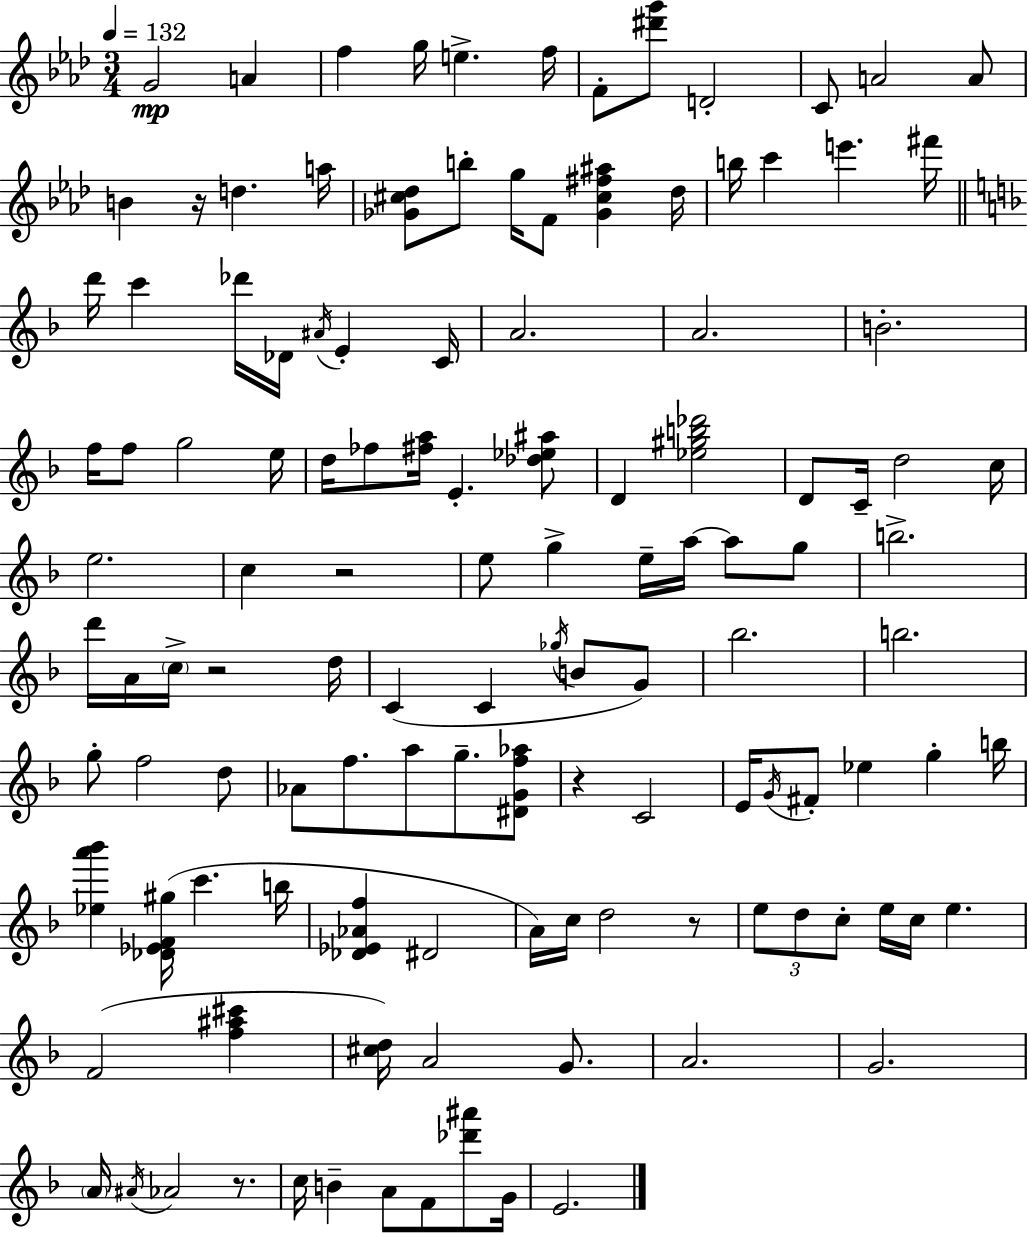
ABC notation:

X:1
T:
M:3/4
L:1/8
Q:1/4=132
K:Ab
!mp!G4 =A2 | f2 g/2 !accent!=e3 f/2 | .F [^d'g'] .=D4 | C =A4 =A |
=B2 z/2 =d3 =a/2 | [_G^cd] .=b =g/2 F [_G^c^f^a]2 d/2 | =b/2 c'2 =e'3 ^f'/2 ||
K:F
d'/2 c'2 _d'/2 _D/2 {/^A/2} .E2 C/2 | A6 | A6 | .=B6 |
f/2 f g4 e/2 | d/2 _f [^fa]/2 .E3 [_d_e^a] | D2 [_e^g=b_d']4 | D !tenuto!C/2 d4 c/2 |
e6 | c2 z4 | e !accent!g2 !tenuto!e/2 a/2- a g | !accent!=b6 |
d'/2 A/2 !accent!c/2 z4 d/2 | (C2 C2 {/_g/2} =B =G) | b6 | =b6 |
.g f4 d | _A f3/2 =a !tenuto!g3/2 [^DGf_a] | z2 C4 | E/2 {/G/2} .^F _e2 .g2 =b/2 |
[_ea'b']2 ([_D_EF^g]/2 c'3 =b/2 | [_D_E_Af]2 ^D4 | A/2) c/2 d4 z | (3e d .c e/2 c/2 e3 |
(F4 [f^a^c']2 | [^cd]/2) A4 G3/2 | A6 | G6 |
A/2 {/^A/2} _A4 z3/2 | c/2 !tenuto!=B2 A F [_d'^a'] G/2 | E6 |]